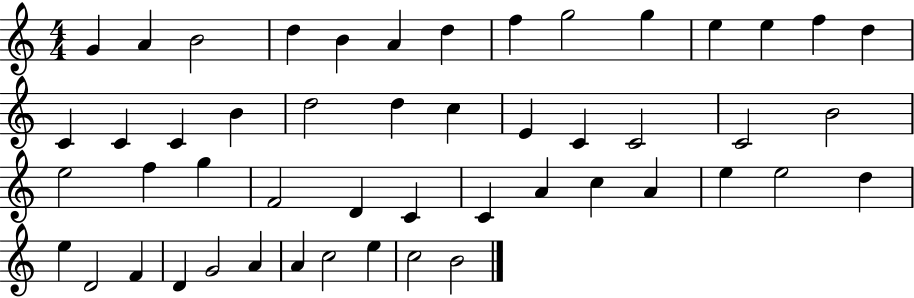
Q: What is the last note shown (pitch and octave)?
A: B4